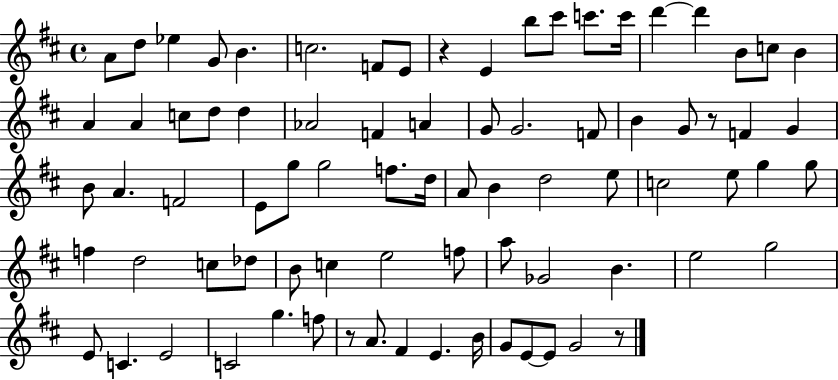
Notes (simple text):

A4/e D5/e Eb5/q G4/e B4/q. C5/h. F4/e E4/e R/q E4/q B5/e C#6/e C6/e. C6/s D6/q D6/q B4/e C5/e B4/q A4/q A4/q C5/e D5/e D5/q Ab4/h F4/q A4/q G4/e G4/h. F4/e B4/q G4/e R/e F4/q G4/q B4/e A4/q. F4/h E4/e G5/e G5/h F5/e. D5/s A4/e B4/q D5/h E5/e C5/h E5/e G5/q G5/e F5/q D5/h C5/e Db5/e B4/e C5/q E5/h F5/e A5/e Gb4/h B4/q. E5/h G5/h E4/e C4/q. E4/h C4/h G5/q. F5/e R/e A4/e. F#4/q E4/q. B4/s G4/e E4/e E4/e G4/h R/e